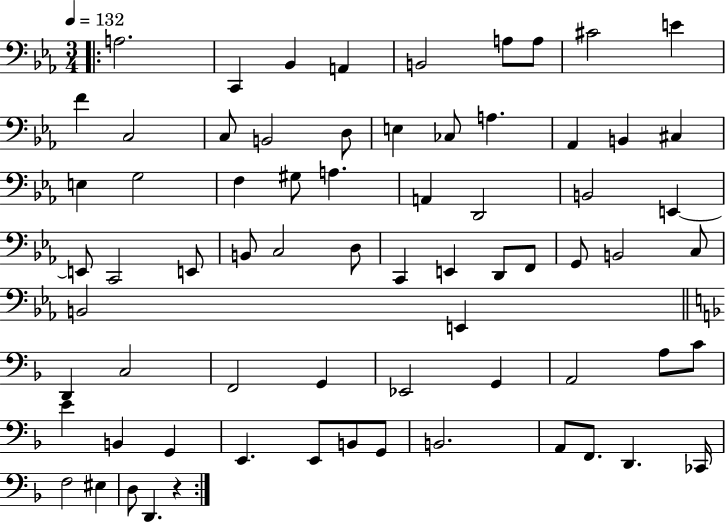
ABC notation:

X:1
T:
M:3/4
L:1/8
Q:1/4=132
K:Eb clef=bass
|: =A,6 | C,,2 B,,2 =A,,2 | =B,,4 =A, =A, | ^C4 =E2 |
F2 C,4 | C, =B,,4 D, | =E,2 _C, =A,3 | A,,2 =B,,2 ^C,2 |
=E,2 G,4 | F,2 ^G, =A,3 | =A,,2 D,,4 | =B,,4 =E,,2- |
=E,, C,,4 =E,, | =B,, C,4 D, | C,,2 =E,,2 D,, F,, | G,, =B,,4 C, |
=B,,4 =E,,2 ||
K:F clef=bass
D,,2 C,4 | F,,4 G,,2 | _E,,4 G,,2 | A,,4 A, C |
E2 =B,,2 G,,2 | E,,3 E,, =B,, G,, | =B,,6 | A,, F,,3/2 D,,3 _C,,/2 |
F,4 ^E,2 | D, D,,3 z2 :|